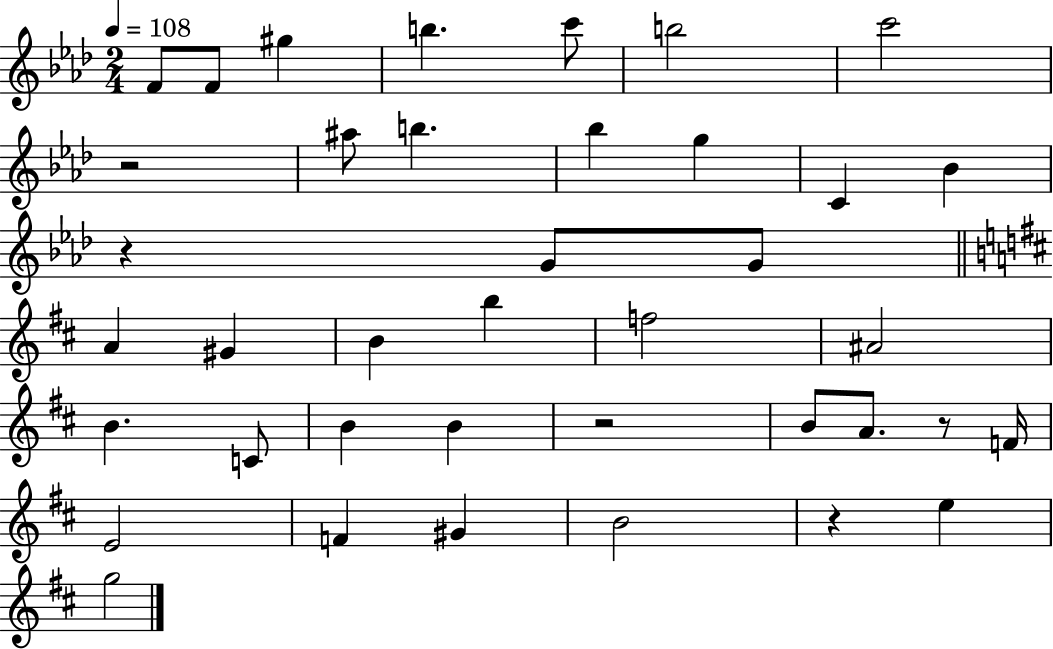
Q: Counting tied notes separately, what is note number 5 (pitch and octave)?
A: C6